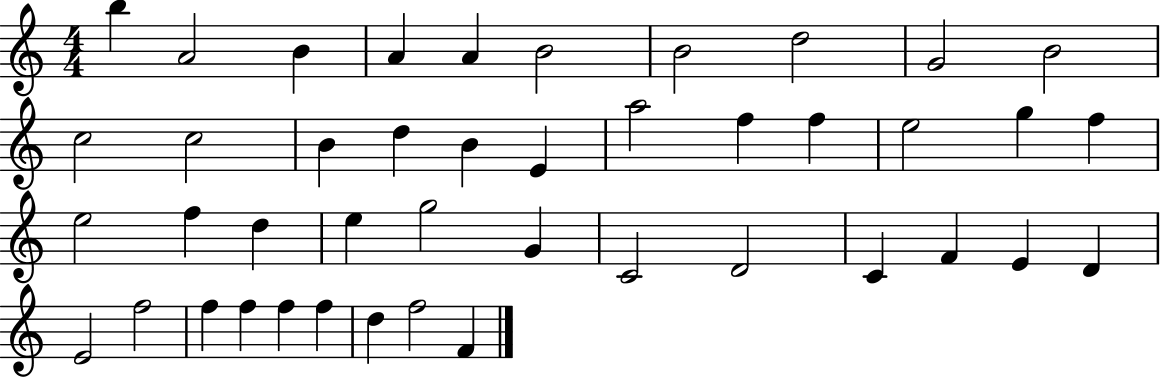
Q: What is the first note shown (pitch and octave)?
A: B5